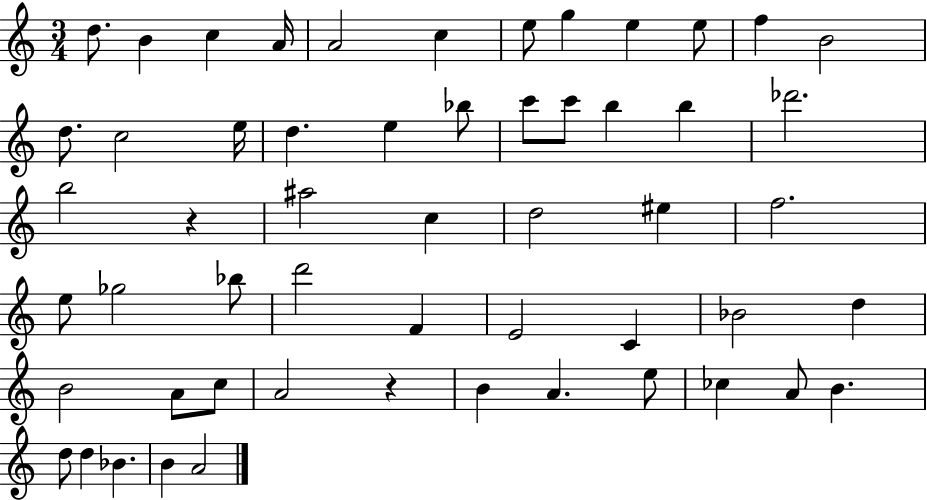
X:1
T:
M:3/4
L:1/8
K:C
d3/2 B2 c2 A/2 | A4 c2 | e g2 e2 e | f2 B4 |
d3/2 c4 e/2 | d3 e2 _b | c' c' b2 b2 | _d'6 |
b4 z2 | ^a4 c2 | d4 ^e2 | f6 |
e _g4 _b | d'4 F2 | E4 C2 | _B4 d2 |
B4 A c | A4 z2 | B2 A3 e | _c2 A B3 |
d d2 _B3 | B2 A4 |]